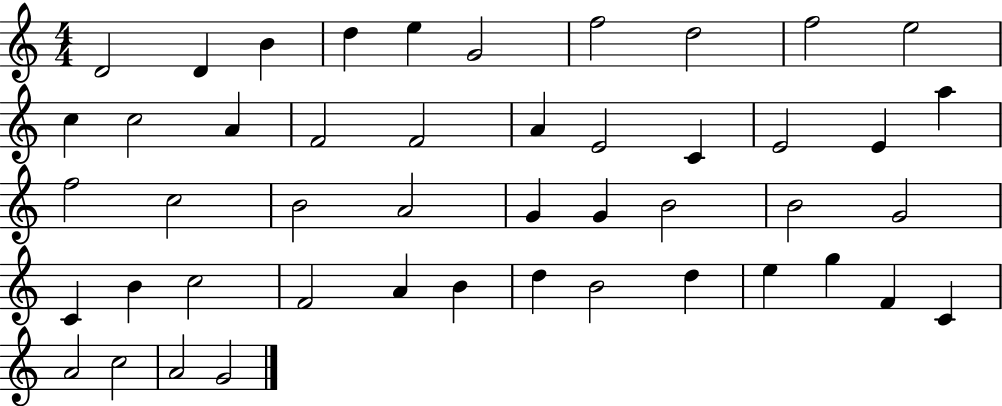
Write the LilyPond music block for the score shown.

{
  \clef treble
  \numericTimeSignature
  \time 4/4
  \key c \major
  d'2 d'4 b'4 | d''4 e''4 g'2 | f''2 d''2 | f''2 e''2 | \break c''4 c''2 a'4 | f'2 f'2 | a'4 e'2 c'4 | e'2 e'4 a''4 | \break f''2 c''2 | b'2 a'2 | g'4 g'4 b'2 | b'2 g'2 | \break c'4 b'4 c''2 | f'2 a'4 b'4 | d''4 b'2 d''4 | e''4 g''4 f'4 c'4 | \break a'2 c''2 | a'2 g'2 | \bar "|."
}